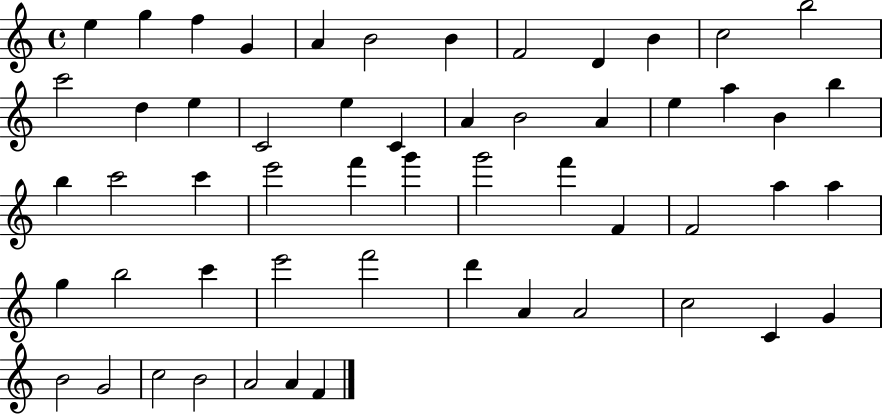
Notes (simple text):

E5/q G5/q F5/q G4/q A4/q B4/h B4/q F4/h D4/q B4/q C5/h B5/h C6/h D5/q E5/q C4/h E5/q C4/q A4/q B4/h A4/q E5/q A5/q B4/q B5/q B5/q C6/h C6/q E6/h F6/q G6/q G6/h F6/q F4/q F4/h A5/q A5/q G5/q B5/h C6/q E6/h F6/h D6/q A4/q A4/h C5/h C4/q G4/q B4/h G4/h C5/h B4/h A4/h A4/q F4/q